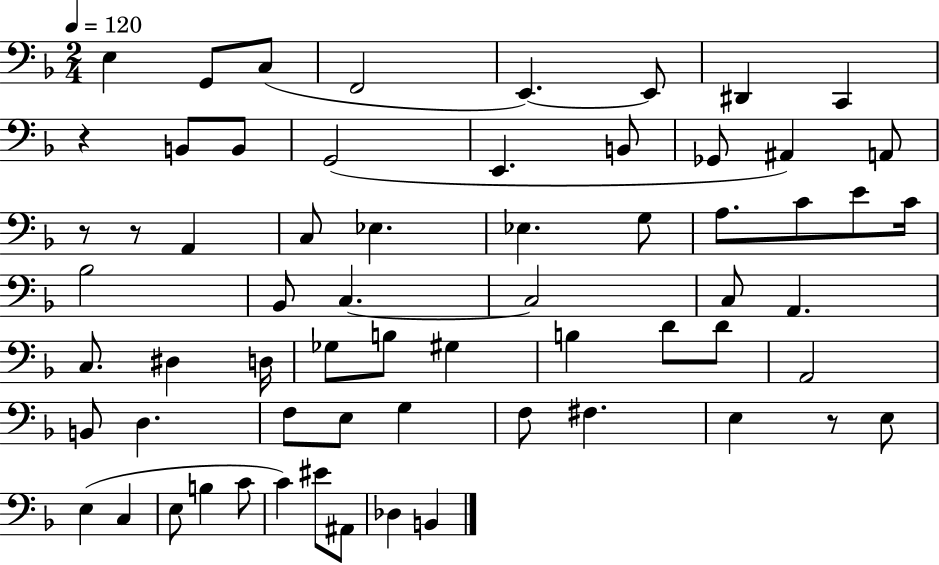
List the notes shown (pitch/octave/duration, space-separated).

E3/q G2/e C3/e F2/h E2/q. E2/e D#2/q C2/q R/q B2/e B2/e G2/h E2/q. B2/e Gb2/e A#2/q A2/e R/e R/e A2/q C3/e Eb3/q. Eb3/q. G3/e A3/e. C4/e E4/e C4/s Bb3/h Bb2/e C3/q. C3/h C3/e A2/q. C3/e. D#3/q D3/s Gb3/e B3/e G#3/q B3/q D4/e D4/e A2/h B2/e D3/q. F3/e E3/e G3/q F3/e F#3/q. E3/q R/e E3/e E3/q C3/q E3/e B3/q C4/e C4/q E#4/e A#2/e Db3/q B2/q